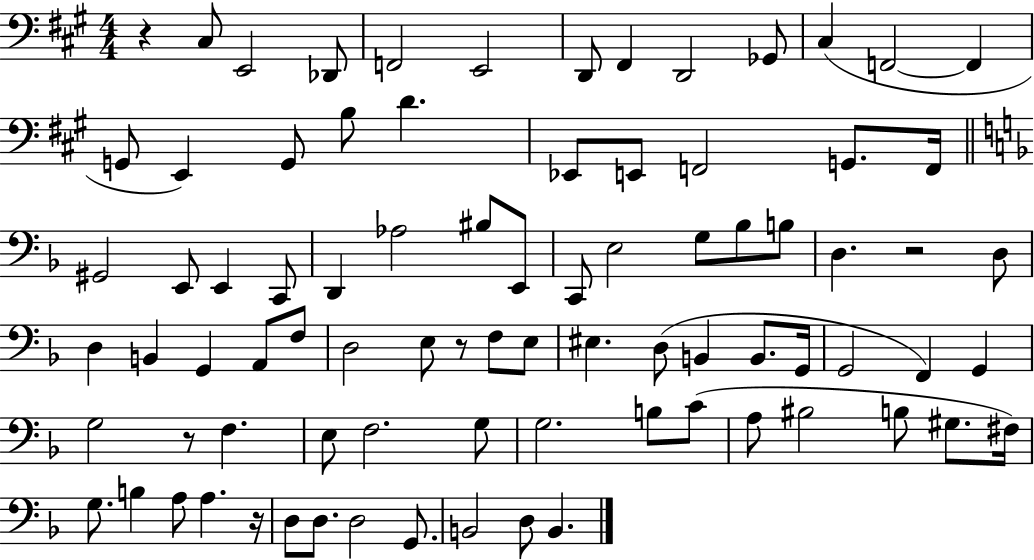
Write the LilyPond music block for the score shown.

{
  \clef bass
  \numericTimeSignature
  \time 4/4
  \key a \major
  r4 cis8 e,2 des,8 | f,2 e,2 | d,8 fis,4 d,2 ges,8 | cis4( f,2~ f,4 | \break g,8 e,4) g,8 b8 d'4. | ees,8 e,8 f,2 g,8. f,16 | \bar "||" \break \key d \minor gis,2 e,8 e,4 c,8 | d,4 aes2 bis8 e,8 | c,8 e2 g8 bes8 b8 | d4. r2 d8 | \break d4 b,4 g,4 a,8 f8 | d2 e8 r8 f8 e8 | eis4. d8( b,4 b,8. g,16 | g,2 f,4) g,4 | \break g2 r8 f4. | e8 f2. g8 | g2. b8 c'8( | a8 bis2 b8 gis8. fis16) | \break g8. b4 a8 a4. r16 | d8 d8. d2 g,8. | b,2 d8 b,4. | \bar "|."
}